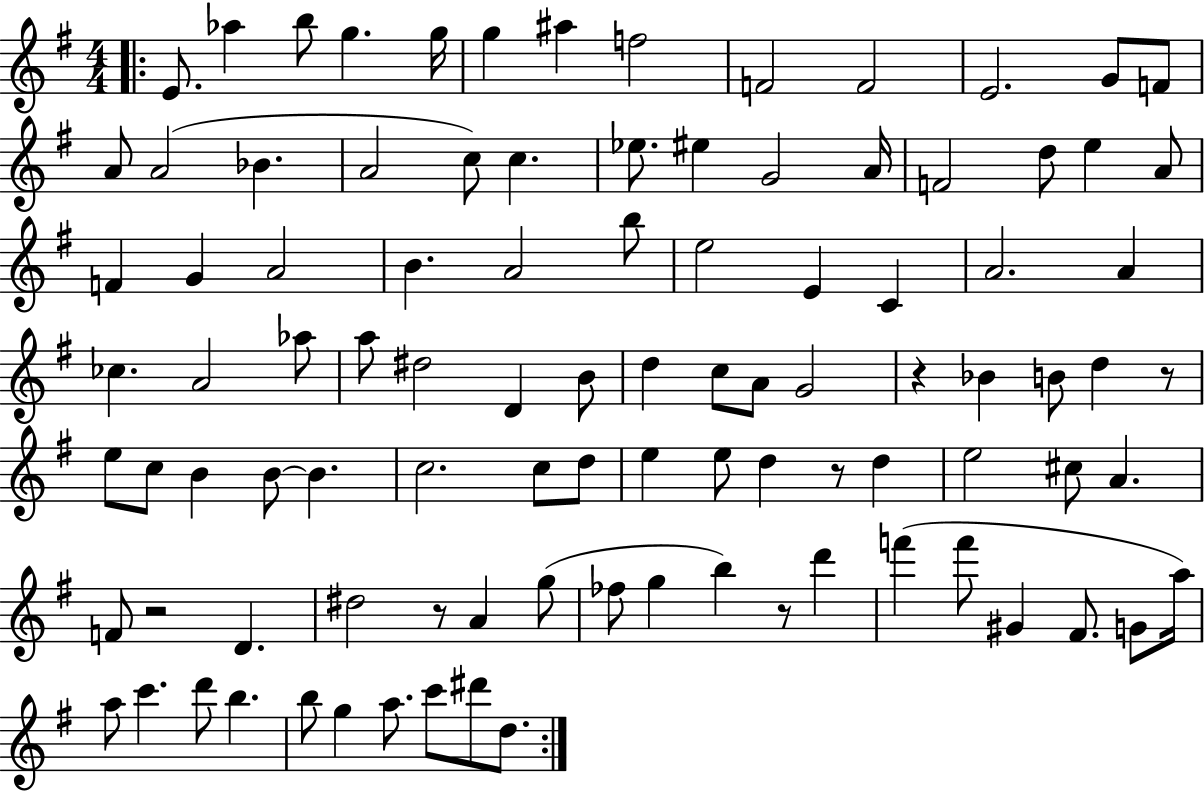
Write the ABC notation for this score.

X:1
T:
M:4/4
L:1/8
K:G
|: E3/2 _a2 b g3 g/2 | g2 ^a2 =f4 | =F4 =F4 | E6 G =F |
A (A4 _B3 | A4 c) c3 | _e3/2 ^e2 G4 A/2 | =F4 d e2 A |
=F2 G2 A4 | B3 A4 b | e4 E2 C2 | A6 A2 |
_c3 A4 _a | a ^d4 =D2 B | d2 c A G4 | z2 _B2 =B d2 z |
e c B2 B- B3 | c6 c d | e2 e d2 z d2 | e4 ^c A3 |
=F z4 D3 | ^d4 z A2 (g | _f g2 b2) z d'2 | (=f'2 =f' ^G2 ^F3/2 =G a/2) |
a c'3 d' b3 | b g2 a3/2 c' ^d' =d3/2 :|